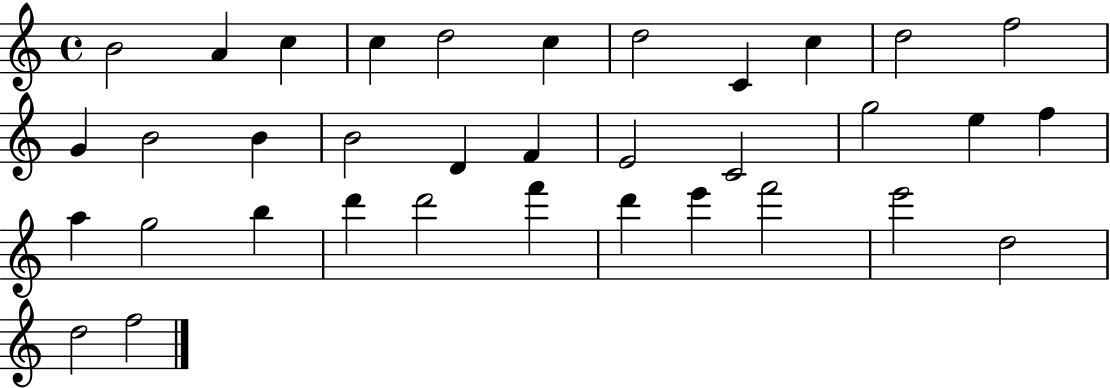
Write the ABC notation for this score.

X:1
T:
M:C
L:1/8
K:C
B4 A2 c2 | c2 d4 c2 | d4 C2 c2 | d4 f4 |
G2 B4 B2 | B4 D2 F2 | E4 C4 | g4 e2 f2 |
a2 g4 b2 | d'2 d'4 f'2 | d'2 e'2 f'4 | e'4 d4 |
d4 f4 |]